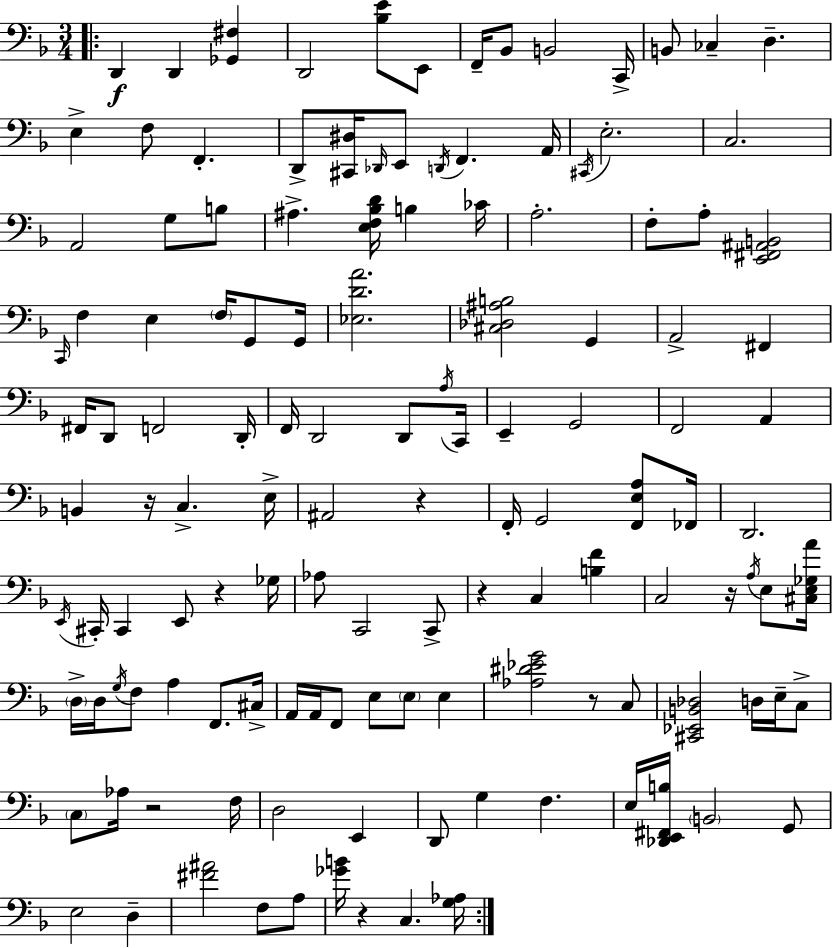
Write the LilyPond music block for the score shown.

{
  \clef bass
  \numericTimeSignature
  \time 3/4
  \key d \minor
  \repeat volta 2 { \bar ".|:" d,4\f d,4 <ges, fis>4 | d,2 <bes e'>8 e,8 | f,16-- bes,8 b,2 c,16-> | b,8 ces4-- d4.-- | \break e4-> f8 f,4.-. | d,8-> <cis, dis>16 \grace { des,16 } e,8 \acciaccatura { d,16 } f,4. a,16 | \acciaccatura { cis,16 } e2.-. | c2. | \break a,2 g8 b8 | ais4.-> <e f bes d'>16 b4 ces'16 | a2.-. | f8-. a8-. <e, fis, ais, b,>2 | \break \grace { c,16 } f4 e4 \parenthesize f16 g,8 g,16 | <ees d' a'>2. | <cis des ais b>2 g,4 | a,2-> fis,4 | \break fis,16 d,8 f,2 d,16-. | f,16 d,2 d,8 \acciaccatura { a16 } c,16 | e,4-- g,2 | f,2 a,4 | \break b,4 r16 c4.-> e16-> | ais,2 r4 | f,16-. g,2 <f, e a>8 fes,16 | d,2. | \break \acciaccatura { e,16 } cis,16-. cis,4 e,8 r4 ges16 | aes8 c,2 c,8-> | r4 c4 <b f'>4 | c2 r16 \acciaccatura { a16 } e8 <cis e ges a'>16 | \break \parenthesize d16-> d16 \acciaccatura { g16 } f8 a4 f,8. cis16-> | a,16 a,16 f,8 e8 \parenthesize e8 e4 | <aes dis' ees' g'>2 r8 c8 | <cis, ees, b, des>2 d16 e16-- c8-> | \break \parenthesize c8 aes16 r2 f16 | d2 e,4 | d,8 g4 f4. | e16 <des, e, fis, b>16 \parenthesize b,2 g,8 | \break e2 d4-- | <fis' ais'>2 f8 a8 | <ges' b'>16 r4 c4. <g aes>16 | }
}